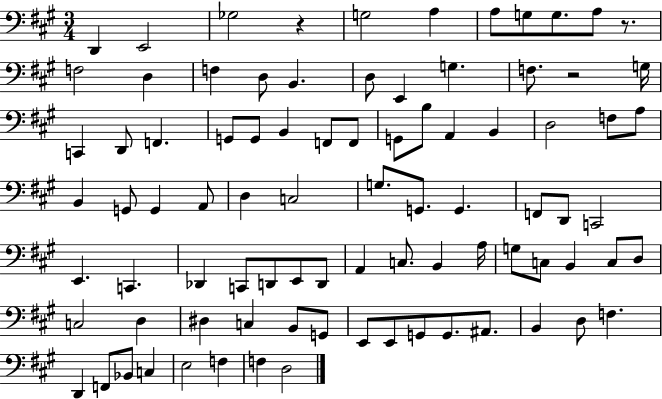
{
  \clef bass
  \numericTimeSignature
  \time 3/4
  \key a \major
  d,4 e,2 | ges2 r4 | g2 a4 | a8 g8 g8. a8 r8. | \break f2 d4 | f4 d8 b,4. | d8 e,4 g4. | f8. r2 g16 | \break c,4 d,8 f,4. | g,8 g,8 b,4 f,8 f,8 | g,8 b8 a,4 b,4 | d2 f8 a8 | \break b,4 g,8 g,4 a,8 | d4 c2 | g8. g,8. g,4. | f,8 d,8 c,2 | \break e,4. c,4. | des,4 c,8 d,8 e,8 d,8 | a,4 c8. b,4 a16 | g8 c8 b,4 c8 d8 | \break c2 d4 | dis4 c4 b,8 g,8 | e,8 e,8 g,8 g,8. ais,8. | b,4 d8 f4. | \break d,4 f,8 bes,8 c4 | e2 f4 | f4 d2 | \bar "|."
}